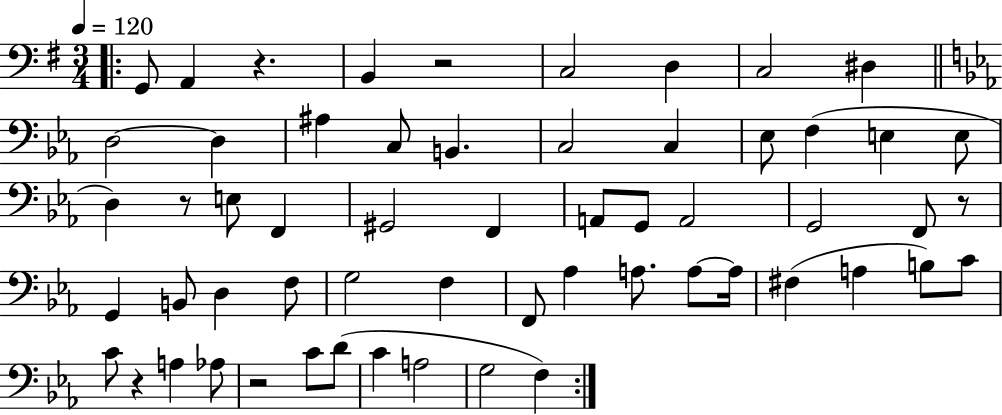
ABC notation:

X:1
T:
M:3/4
L:1/8
Q:1/4=120
K:G clef=bass
|: G,, A,,2 z3 | B,,2 z4 | C,4 D,2 | C,4 ^D,2 ||
K:Eb clef=bass
D,4- D,2 | ^A,2 C, =B,,3 | C,4 C,2 | E, (F,2 =E,2 =E, |
D,2) z =E, F,,2 | ^G,,4 F,,2 | =A,, G,, =A,,4 | G,,4 F,, z |
G,,2 =B,, D,2 F, | G,4 F,2 | F,, A,2 =A,3/2 =A,- =A,/2 | (^F,2 =A,2 =B,) C |
C z2 =A,2 _A, | z4 C (D | C2 =A,4 | G,4 F,2) :|